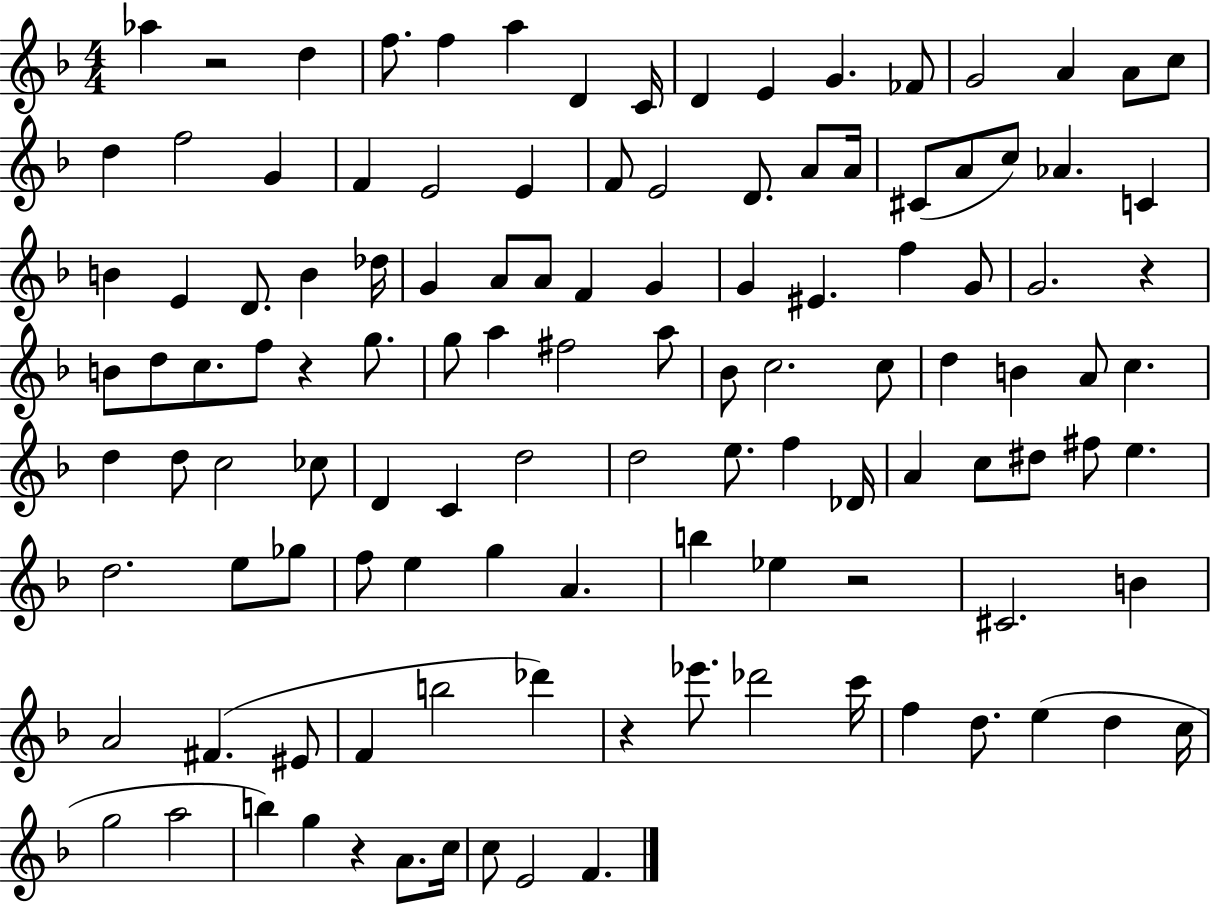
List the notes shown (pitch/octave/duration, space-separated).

Ab5/q R/h D5/q F5/e. F5/q A5/q D4/q C4/s D4/q E4/q G4/q. Fb4/e G4/h A4/q A4/e C5/e D5/q F5/h G4/q F4/q E4/h E4/q F4/e E4/h D4/e. A4/e A4/s C#4/e A4/e C5/e Ab4/q. C4/q B4/q E4/q D4/e. B4/q Db5/s G4/q A4/e A4/e F4/q G4/q G4/q E#4/q. F5/q G4/e G4/h. R/q B4/e D5/e C5/e. F5/e R/q G5/e. G5/e A5/q F#5/h A5/e Bb4/e C5/h. C5/e D5/q B4/q A4/e C5/q. D5/q D5/e C5/h Cb5/e D4/q C4/q D5/h D5/h E5/e. F5/q Db4/s A4/q C5/e D#5/e F#5/e E5/q. D5/h. E5/e Gb5/e F5/e E5/q G5/q A4/q. B5/q Eb5/q R/h C#4/h. B4/q A4/h F#4/q. E#4/e F4/q B5/h Db6/q R/q Eb6/e. Db6/h C6/s F5/q D5/e. E5/q D5/q C5/s G5/h A5/h B5/q G5/q R/q A4/e. C5/s C5/e E4/h F4/q.